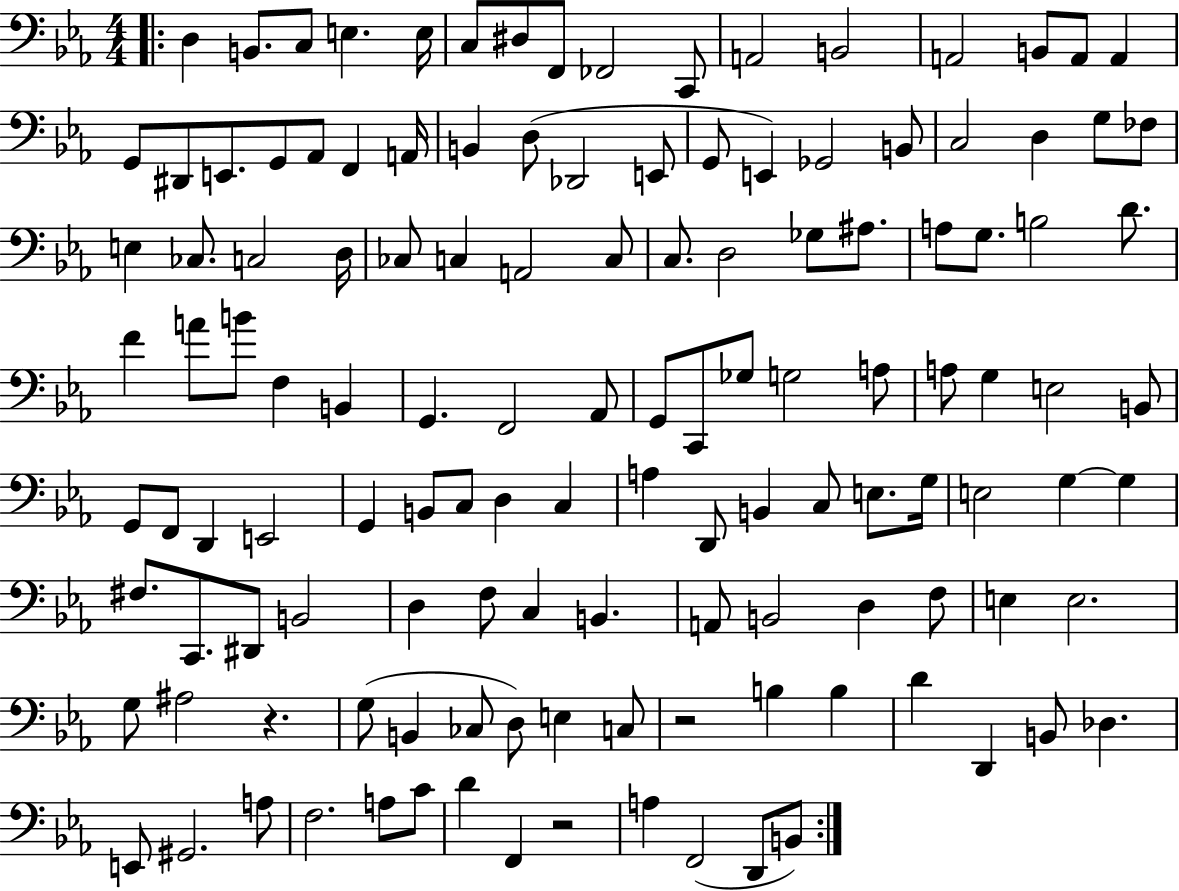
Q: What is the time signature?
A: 4/4